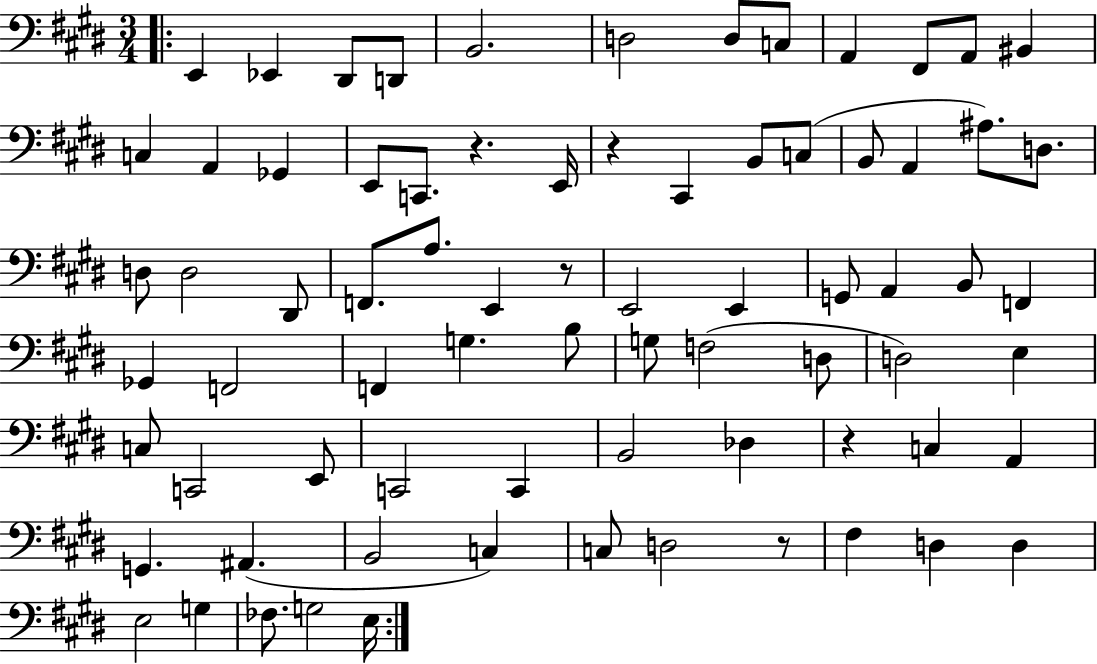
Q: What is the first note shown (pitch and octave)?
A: E2